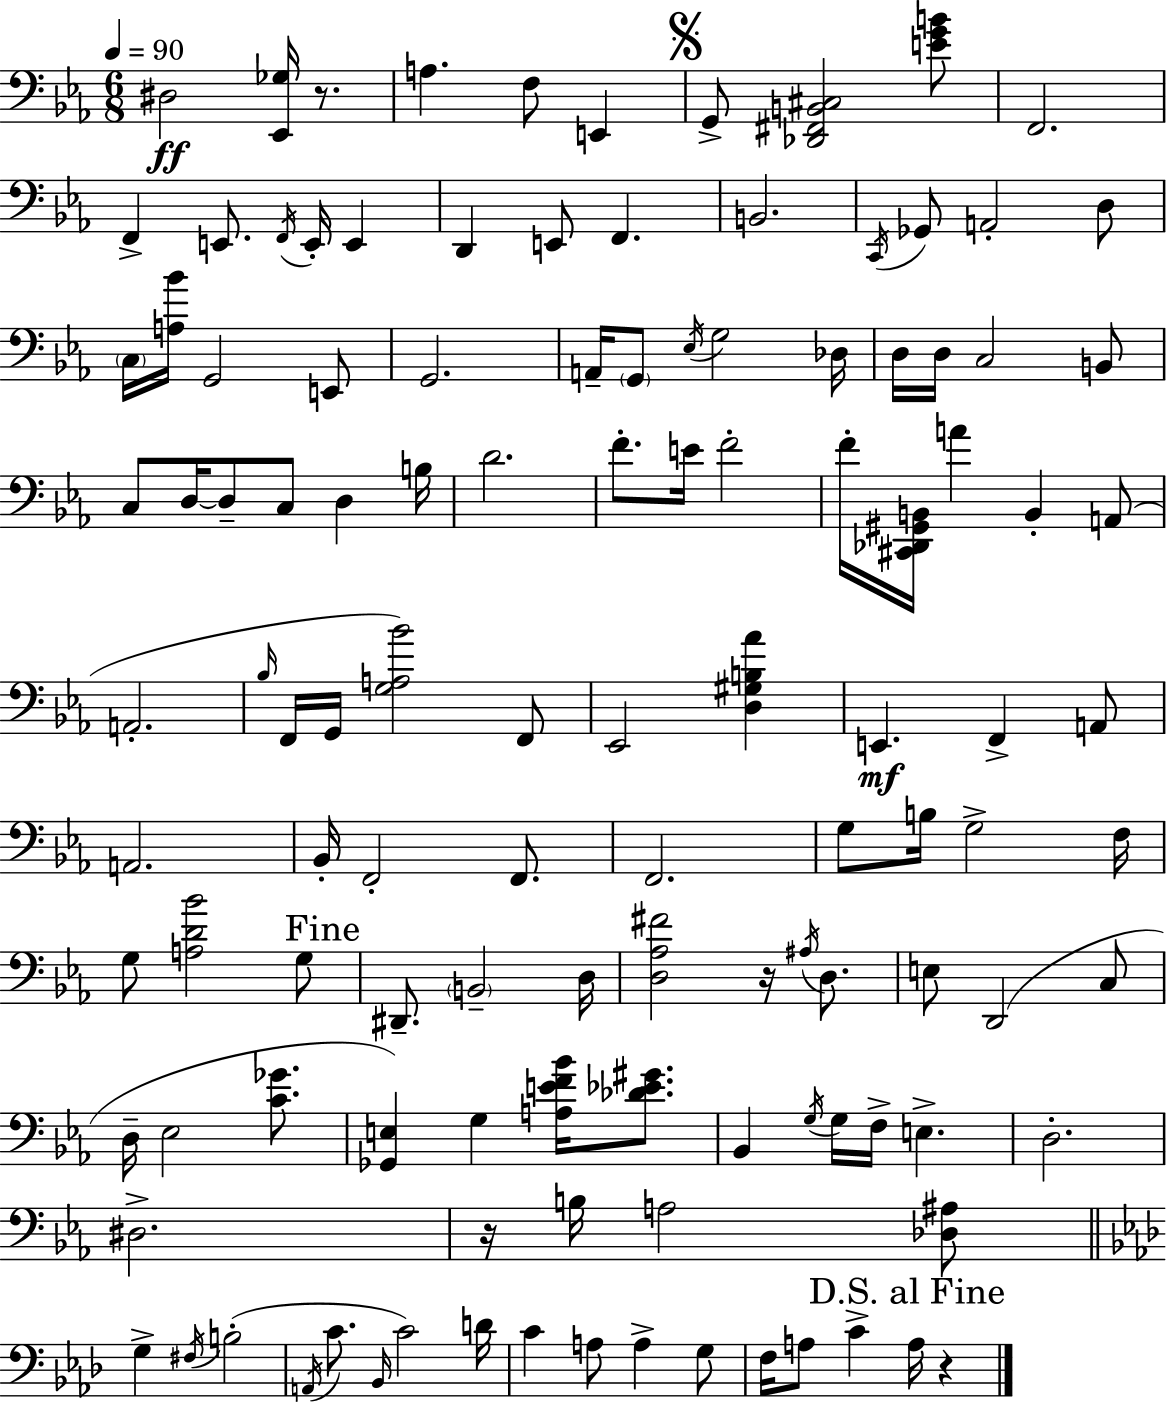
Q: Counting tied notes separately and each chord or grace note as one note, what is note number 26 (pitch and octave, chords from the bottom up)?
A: E2